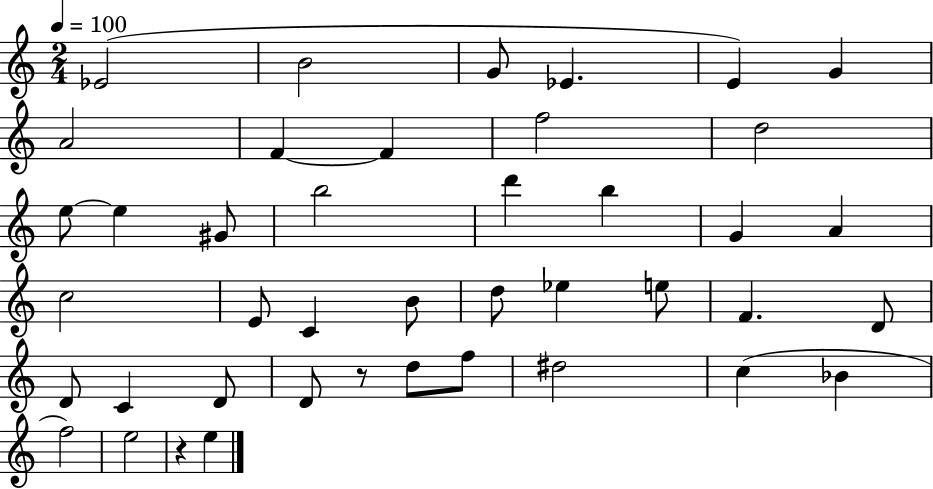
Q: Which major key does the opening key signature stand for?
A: C major